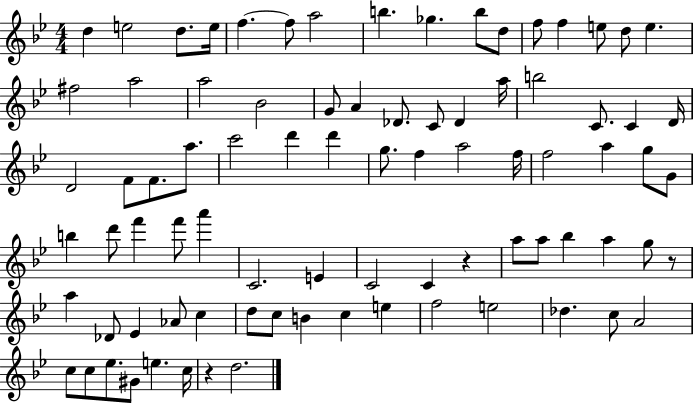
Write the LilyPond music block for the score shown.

{
  \clef treble
  \numericTimeSignature
  \time 4/4
  \key bes \major
  d''4 e''2 d''8. e''16 | f''4.~ f''8 a''2 | b''4. ges''4. b''8 d''8 | f''8 f''4 e''8 d''8 e''4. | \break fis''2 a''2 | a''2 bes'2 | g'8 a'4 des'8. c'8 des'4 a''16 | b''2 c'8. c'4 d'16 | \break d'2 f'8 f'8. a''8. | c'''2 d'''4 d'''4 | g''8. f''4 a''2 f''16 | f''2 a''4 g''8 g'8 | \break b''4 d'''8 f'''4 f'''8 a'''4 | c'2. e'4 | c'2 c'4 r4 | a''8 a''8 bes''4 a''4 g''8 r8 | \break a''4 des'8 ees'4 aes'8 c''4 | d''8 c''8 b'4 c''4 e''4 | f''2 e''2 | des''4. c''8 a'2 | \break c''8 c''8 ees''8. gis'8 e''4. c''16 | r4 d''2. | \bar "|."
}